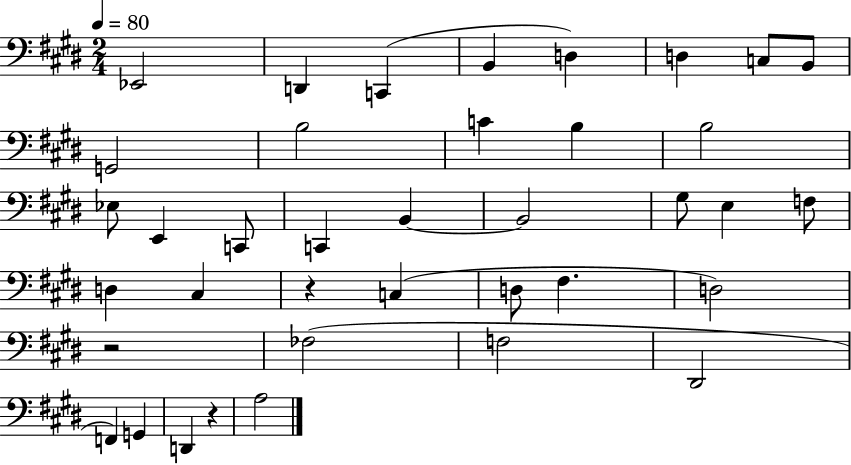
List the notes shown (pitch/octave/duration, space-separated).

Eb2/h D2/q C2/q B2/q D3/q D3/q C3/e B2/e G2/h B3/h C4/q B3/q B3/h Eb3/e E2/q C2/e C2/q B2/q B2/h G#3/e E3/q F3/e D3/q C#3/q R/q C3/q D3/e F#3/q. D3/h R/h Fb3/h F3/h D#2/h F2/q G2/q D2/q R/q A3/h